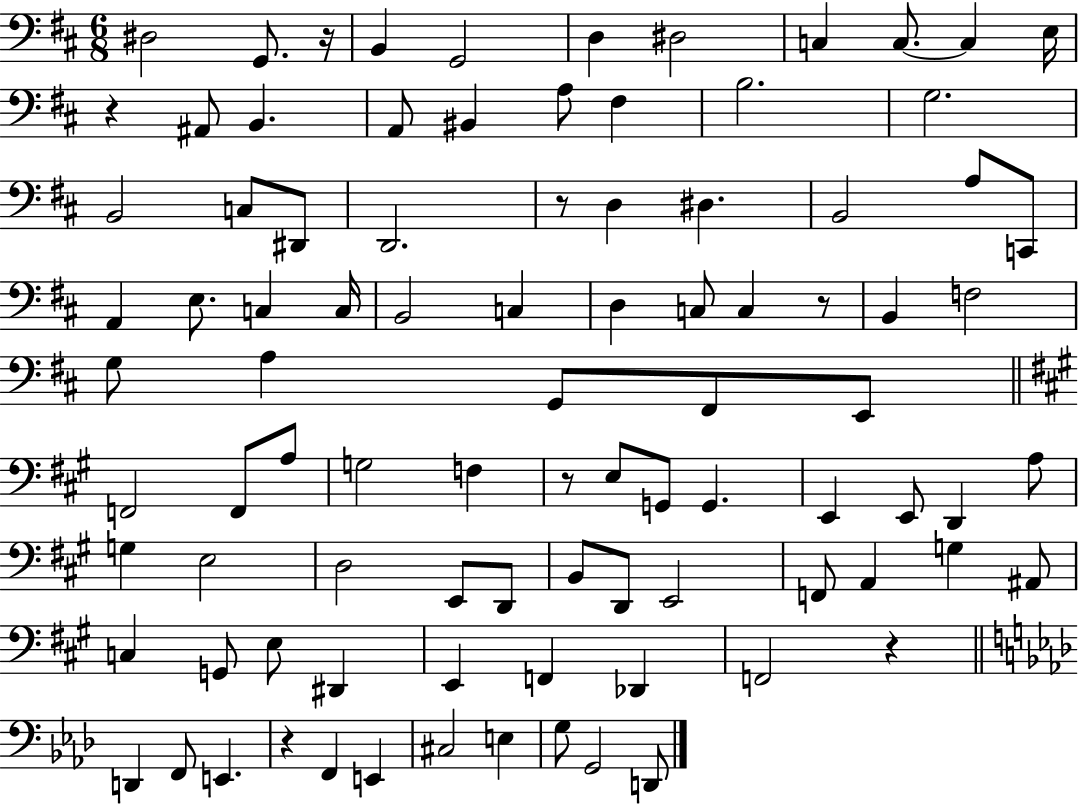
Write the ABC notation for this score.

X:1
T:
M:6/8
L:1/8
K:D clef=bass
^D,4 G,,3/2 z/2 | B,,2 G,,4 | D,2 ^D,4 | =C,2 =C,3/2- =C,2 E,/2 |
z2 ^A,, B,,3 | A,, ^B,,2 A, F,2 | B,6 | G,6 |
B,,4 =C, ^D,, | D,,6 | z D,2 ^D,3 | B,,4 A, =C,, |
A,,2 E,3/2 =C,2 =C,/2 | B,,4 =C,2 | D,2 =C, =C,2 z | B,,2 =F,4 |
G, A,2 G,, F,, E,, ||
K:A clef=bass
=F,,4 =F,, A, | =G,4 =F,2 | z E, =G,, =G,,3 | E,,2 E,, D,,2 A, |
=G,2 E,4 | D,4 E,, D,, | B,, D,, E,,4 | =F,, A,,2 =G,2 ^A,, |
=C,2 =G,, E, ^D,,2 | E,,2 =F,,2 _D,,2 | =F,,4 z2 ||
K:Fm clef=bass
=D,,2 F,, =E,,3 | z2 F,,2 =E,,2 | ^C,4 =E,2 | G, G,,4 =D,, |]